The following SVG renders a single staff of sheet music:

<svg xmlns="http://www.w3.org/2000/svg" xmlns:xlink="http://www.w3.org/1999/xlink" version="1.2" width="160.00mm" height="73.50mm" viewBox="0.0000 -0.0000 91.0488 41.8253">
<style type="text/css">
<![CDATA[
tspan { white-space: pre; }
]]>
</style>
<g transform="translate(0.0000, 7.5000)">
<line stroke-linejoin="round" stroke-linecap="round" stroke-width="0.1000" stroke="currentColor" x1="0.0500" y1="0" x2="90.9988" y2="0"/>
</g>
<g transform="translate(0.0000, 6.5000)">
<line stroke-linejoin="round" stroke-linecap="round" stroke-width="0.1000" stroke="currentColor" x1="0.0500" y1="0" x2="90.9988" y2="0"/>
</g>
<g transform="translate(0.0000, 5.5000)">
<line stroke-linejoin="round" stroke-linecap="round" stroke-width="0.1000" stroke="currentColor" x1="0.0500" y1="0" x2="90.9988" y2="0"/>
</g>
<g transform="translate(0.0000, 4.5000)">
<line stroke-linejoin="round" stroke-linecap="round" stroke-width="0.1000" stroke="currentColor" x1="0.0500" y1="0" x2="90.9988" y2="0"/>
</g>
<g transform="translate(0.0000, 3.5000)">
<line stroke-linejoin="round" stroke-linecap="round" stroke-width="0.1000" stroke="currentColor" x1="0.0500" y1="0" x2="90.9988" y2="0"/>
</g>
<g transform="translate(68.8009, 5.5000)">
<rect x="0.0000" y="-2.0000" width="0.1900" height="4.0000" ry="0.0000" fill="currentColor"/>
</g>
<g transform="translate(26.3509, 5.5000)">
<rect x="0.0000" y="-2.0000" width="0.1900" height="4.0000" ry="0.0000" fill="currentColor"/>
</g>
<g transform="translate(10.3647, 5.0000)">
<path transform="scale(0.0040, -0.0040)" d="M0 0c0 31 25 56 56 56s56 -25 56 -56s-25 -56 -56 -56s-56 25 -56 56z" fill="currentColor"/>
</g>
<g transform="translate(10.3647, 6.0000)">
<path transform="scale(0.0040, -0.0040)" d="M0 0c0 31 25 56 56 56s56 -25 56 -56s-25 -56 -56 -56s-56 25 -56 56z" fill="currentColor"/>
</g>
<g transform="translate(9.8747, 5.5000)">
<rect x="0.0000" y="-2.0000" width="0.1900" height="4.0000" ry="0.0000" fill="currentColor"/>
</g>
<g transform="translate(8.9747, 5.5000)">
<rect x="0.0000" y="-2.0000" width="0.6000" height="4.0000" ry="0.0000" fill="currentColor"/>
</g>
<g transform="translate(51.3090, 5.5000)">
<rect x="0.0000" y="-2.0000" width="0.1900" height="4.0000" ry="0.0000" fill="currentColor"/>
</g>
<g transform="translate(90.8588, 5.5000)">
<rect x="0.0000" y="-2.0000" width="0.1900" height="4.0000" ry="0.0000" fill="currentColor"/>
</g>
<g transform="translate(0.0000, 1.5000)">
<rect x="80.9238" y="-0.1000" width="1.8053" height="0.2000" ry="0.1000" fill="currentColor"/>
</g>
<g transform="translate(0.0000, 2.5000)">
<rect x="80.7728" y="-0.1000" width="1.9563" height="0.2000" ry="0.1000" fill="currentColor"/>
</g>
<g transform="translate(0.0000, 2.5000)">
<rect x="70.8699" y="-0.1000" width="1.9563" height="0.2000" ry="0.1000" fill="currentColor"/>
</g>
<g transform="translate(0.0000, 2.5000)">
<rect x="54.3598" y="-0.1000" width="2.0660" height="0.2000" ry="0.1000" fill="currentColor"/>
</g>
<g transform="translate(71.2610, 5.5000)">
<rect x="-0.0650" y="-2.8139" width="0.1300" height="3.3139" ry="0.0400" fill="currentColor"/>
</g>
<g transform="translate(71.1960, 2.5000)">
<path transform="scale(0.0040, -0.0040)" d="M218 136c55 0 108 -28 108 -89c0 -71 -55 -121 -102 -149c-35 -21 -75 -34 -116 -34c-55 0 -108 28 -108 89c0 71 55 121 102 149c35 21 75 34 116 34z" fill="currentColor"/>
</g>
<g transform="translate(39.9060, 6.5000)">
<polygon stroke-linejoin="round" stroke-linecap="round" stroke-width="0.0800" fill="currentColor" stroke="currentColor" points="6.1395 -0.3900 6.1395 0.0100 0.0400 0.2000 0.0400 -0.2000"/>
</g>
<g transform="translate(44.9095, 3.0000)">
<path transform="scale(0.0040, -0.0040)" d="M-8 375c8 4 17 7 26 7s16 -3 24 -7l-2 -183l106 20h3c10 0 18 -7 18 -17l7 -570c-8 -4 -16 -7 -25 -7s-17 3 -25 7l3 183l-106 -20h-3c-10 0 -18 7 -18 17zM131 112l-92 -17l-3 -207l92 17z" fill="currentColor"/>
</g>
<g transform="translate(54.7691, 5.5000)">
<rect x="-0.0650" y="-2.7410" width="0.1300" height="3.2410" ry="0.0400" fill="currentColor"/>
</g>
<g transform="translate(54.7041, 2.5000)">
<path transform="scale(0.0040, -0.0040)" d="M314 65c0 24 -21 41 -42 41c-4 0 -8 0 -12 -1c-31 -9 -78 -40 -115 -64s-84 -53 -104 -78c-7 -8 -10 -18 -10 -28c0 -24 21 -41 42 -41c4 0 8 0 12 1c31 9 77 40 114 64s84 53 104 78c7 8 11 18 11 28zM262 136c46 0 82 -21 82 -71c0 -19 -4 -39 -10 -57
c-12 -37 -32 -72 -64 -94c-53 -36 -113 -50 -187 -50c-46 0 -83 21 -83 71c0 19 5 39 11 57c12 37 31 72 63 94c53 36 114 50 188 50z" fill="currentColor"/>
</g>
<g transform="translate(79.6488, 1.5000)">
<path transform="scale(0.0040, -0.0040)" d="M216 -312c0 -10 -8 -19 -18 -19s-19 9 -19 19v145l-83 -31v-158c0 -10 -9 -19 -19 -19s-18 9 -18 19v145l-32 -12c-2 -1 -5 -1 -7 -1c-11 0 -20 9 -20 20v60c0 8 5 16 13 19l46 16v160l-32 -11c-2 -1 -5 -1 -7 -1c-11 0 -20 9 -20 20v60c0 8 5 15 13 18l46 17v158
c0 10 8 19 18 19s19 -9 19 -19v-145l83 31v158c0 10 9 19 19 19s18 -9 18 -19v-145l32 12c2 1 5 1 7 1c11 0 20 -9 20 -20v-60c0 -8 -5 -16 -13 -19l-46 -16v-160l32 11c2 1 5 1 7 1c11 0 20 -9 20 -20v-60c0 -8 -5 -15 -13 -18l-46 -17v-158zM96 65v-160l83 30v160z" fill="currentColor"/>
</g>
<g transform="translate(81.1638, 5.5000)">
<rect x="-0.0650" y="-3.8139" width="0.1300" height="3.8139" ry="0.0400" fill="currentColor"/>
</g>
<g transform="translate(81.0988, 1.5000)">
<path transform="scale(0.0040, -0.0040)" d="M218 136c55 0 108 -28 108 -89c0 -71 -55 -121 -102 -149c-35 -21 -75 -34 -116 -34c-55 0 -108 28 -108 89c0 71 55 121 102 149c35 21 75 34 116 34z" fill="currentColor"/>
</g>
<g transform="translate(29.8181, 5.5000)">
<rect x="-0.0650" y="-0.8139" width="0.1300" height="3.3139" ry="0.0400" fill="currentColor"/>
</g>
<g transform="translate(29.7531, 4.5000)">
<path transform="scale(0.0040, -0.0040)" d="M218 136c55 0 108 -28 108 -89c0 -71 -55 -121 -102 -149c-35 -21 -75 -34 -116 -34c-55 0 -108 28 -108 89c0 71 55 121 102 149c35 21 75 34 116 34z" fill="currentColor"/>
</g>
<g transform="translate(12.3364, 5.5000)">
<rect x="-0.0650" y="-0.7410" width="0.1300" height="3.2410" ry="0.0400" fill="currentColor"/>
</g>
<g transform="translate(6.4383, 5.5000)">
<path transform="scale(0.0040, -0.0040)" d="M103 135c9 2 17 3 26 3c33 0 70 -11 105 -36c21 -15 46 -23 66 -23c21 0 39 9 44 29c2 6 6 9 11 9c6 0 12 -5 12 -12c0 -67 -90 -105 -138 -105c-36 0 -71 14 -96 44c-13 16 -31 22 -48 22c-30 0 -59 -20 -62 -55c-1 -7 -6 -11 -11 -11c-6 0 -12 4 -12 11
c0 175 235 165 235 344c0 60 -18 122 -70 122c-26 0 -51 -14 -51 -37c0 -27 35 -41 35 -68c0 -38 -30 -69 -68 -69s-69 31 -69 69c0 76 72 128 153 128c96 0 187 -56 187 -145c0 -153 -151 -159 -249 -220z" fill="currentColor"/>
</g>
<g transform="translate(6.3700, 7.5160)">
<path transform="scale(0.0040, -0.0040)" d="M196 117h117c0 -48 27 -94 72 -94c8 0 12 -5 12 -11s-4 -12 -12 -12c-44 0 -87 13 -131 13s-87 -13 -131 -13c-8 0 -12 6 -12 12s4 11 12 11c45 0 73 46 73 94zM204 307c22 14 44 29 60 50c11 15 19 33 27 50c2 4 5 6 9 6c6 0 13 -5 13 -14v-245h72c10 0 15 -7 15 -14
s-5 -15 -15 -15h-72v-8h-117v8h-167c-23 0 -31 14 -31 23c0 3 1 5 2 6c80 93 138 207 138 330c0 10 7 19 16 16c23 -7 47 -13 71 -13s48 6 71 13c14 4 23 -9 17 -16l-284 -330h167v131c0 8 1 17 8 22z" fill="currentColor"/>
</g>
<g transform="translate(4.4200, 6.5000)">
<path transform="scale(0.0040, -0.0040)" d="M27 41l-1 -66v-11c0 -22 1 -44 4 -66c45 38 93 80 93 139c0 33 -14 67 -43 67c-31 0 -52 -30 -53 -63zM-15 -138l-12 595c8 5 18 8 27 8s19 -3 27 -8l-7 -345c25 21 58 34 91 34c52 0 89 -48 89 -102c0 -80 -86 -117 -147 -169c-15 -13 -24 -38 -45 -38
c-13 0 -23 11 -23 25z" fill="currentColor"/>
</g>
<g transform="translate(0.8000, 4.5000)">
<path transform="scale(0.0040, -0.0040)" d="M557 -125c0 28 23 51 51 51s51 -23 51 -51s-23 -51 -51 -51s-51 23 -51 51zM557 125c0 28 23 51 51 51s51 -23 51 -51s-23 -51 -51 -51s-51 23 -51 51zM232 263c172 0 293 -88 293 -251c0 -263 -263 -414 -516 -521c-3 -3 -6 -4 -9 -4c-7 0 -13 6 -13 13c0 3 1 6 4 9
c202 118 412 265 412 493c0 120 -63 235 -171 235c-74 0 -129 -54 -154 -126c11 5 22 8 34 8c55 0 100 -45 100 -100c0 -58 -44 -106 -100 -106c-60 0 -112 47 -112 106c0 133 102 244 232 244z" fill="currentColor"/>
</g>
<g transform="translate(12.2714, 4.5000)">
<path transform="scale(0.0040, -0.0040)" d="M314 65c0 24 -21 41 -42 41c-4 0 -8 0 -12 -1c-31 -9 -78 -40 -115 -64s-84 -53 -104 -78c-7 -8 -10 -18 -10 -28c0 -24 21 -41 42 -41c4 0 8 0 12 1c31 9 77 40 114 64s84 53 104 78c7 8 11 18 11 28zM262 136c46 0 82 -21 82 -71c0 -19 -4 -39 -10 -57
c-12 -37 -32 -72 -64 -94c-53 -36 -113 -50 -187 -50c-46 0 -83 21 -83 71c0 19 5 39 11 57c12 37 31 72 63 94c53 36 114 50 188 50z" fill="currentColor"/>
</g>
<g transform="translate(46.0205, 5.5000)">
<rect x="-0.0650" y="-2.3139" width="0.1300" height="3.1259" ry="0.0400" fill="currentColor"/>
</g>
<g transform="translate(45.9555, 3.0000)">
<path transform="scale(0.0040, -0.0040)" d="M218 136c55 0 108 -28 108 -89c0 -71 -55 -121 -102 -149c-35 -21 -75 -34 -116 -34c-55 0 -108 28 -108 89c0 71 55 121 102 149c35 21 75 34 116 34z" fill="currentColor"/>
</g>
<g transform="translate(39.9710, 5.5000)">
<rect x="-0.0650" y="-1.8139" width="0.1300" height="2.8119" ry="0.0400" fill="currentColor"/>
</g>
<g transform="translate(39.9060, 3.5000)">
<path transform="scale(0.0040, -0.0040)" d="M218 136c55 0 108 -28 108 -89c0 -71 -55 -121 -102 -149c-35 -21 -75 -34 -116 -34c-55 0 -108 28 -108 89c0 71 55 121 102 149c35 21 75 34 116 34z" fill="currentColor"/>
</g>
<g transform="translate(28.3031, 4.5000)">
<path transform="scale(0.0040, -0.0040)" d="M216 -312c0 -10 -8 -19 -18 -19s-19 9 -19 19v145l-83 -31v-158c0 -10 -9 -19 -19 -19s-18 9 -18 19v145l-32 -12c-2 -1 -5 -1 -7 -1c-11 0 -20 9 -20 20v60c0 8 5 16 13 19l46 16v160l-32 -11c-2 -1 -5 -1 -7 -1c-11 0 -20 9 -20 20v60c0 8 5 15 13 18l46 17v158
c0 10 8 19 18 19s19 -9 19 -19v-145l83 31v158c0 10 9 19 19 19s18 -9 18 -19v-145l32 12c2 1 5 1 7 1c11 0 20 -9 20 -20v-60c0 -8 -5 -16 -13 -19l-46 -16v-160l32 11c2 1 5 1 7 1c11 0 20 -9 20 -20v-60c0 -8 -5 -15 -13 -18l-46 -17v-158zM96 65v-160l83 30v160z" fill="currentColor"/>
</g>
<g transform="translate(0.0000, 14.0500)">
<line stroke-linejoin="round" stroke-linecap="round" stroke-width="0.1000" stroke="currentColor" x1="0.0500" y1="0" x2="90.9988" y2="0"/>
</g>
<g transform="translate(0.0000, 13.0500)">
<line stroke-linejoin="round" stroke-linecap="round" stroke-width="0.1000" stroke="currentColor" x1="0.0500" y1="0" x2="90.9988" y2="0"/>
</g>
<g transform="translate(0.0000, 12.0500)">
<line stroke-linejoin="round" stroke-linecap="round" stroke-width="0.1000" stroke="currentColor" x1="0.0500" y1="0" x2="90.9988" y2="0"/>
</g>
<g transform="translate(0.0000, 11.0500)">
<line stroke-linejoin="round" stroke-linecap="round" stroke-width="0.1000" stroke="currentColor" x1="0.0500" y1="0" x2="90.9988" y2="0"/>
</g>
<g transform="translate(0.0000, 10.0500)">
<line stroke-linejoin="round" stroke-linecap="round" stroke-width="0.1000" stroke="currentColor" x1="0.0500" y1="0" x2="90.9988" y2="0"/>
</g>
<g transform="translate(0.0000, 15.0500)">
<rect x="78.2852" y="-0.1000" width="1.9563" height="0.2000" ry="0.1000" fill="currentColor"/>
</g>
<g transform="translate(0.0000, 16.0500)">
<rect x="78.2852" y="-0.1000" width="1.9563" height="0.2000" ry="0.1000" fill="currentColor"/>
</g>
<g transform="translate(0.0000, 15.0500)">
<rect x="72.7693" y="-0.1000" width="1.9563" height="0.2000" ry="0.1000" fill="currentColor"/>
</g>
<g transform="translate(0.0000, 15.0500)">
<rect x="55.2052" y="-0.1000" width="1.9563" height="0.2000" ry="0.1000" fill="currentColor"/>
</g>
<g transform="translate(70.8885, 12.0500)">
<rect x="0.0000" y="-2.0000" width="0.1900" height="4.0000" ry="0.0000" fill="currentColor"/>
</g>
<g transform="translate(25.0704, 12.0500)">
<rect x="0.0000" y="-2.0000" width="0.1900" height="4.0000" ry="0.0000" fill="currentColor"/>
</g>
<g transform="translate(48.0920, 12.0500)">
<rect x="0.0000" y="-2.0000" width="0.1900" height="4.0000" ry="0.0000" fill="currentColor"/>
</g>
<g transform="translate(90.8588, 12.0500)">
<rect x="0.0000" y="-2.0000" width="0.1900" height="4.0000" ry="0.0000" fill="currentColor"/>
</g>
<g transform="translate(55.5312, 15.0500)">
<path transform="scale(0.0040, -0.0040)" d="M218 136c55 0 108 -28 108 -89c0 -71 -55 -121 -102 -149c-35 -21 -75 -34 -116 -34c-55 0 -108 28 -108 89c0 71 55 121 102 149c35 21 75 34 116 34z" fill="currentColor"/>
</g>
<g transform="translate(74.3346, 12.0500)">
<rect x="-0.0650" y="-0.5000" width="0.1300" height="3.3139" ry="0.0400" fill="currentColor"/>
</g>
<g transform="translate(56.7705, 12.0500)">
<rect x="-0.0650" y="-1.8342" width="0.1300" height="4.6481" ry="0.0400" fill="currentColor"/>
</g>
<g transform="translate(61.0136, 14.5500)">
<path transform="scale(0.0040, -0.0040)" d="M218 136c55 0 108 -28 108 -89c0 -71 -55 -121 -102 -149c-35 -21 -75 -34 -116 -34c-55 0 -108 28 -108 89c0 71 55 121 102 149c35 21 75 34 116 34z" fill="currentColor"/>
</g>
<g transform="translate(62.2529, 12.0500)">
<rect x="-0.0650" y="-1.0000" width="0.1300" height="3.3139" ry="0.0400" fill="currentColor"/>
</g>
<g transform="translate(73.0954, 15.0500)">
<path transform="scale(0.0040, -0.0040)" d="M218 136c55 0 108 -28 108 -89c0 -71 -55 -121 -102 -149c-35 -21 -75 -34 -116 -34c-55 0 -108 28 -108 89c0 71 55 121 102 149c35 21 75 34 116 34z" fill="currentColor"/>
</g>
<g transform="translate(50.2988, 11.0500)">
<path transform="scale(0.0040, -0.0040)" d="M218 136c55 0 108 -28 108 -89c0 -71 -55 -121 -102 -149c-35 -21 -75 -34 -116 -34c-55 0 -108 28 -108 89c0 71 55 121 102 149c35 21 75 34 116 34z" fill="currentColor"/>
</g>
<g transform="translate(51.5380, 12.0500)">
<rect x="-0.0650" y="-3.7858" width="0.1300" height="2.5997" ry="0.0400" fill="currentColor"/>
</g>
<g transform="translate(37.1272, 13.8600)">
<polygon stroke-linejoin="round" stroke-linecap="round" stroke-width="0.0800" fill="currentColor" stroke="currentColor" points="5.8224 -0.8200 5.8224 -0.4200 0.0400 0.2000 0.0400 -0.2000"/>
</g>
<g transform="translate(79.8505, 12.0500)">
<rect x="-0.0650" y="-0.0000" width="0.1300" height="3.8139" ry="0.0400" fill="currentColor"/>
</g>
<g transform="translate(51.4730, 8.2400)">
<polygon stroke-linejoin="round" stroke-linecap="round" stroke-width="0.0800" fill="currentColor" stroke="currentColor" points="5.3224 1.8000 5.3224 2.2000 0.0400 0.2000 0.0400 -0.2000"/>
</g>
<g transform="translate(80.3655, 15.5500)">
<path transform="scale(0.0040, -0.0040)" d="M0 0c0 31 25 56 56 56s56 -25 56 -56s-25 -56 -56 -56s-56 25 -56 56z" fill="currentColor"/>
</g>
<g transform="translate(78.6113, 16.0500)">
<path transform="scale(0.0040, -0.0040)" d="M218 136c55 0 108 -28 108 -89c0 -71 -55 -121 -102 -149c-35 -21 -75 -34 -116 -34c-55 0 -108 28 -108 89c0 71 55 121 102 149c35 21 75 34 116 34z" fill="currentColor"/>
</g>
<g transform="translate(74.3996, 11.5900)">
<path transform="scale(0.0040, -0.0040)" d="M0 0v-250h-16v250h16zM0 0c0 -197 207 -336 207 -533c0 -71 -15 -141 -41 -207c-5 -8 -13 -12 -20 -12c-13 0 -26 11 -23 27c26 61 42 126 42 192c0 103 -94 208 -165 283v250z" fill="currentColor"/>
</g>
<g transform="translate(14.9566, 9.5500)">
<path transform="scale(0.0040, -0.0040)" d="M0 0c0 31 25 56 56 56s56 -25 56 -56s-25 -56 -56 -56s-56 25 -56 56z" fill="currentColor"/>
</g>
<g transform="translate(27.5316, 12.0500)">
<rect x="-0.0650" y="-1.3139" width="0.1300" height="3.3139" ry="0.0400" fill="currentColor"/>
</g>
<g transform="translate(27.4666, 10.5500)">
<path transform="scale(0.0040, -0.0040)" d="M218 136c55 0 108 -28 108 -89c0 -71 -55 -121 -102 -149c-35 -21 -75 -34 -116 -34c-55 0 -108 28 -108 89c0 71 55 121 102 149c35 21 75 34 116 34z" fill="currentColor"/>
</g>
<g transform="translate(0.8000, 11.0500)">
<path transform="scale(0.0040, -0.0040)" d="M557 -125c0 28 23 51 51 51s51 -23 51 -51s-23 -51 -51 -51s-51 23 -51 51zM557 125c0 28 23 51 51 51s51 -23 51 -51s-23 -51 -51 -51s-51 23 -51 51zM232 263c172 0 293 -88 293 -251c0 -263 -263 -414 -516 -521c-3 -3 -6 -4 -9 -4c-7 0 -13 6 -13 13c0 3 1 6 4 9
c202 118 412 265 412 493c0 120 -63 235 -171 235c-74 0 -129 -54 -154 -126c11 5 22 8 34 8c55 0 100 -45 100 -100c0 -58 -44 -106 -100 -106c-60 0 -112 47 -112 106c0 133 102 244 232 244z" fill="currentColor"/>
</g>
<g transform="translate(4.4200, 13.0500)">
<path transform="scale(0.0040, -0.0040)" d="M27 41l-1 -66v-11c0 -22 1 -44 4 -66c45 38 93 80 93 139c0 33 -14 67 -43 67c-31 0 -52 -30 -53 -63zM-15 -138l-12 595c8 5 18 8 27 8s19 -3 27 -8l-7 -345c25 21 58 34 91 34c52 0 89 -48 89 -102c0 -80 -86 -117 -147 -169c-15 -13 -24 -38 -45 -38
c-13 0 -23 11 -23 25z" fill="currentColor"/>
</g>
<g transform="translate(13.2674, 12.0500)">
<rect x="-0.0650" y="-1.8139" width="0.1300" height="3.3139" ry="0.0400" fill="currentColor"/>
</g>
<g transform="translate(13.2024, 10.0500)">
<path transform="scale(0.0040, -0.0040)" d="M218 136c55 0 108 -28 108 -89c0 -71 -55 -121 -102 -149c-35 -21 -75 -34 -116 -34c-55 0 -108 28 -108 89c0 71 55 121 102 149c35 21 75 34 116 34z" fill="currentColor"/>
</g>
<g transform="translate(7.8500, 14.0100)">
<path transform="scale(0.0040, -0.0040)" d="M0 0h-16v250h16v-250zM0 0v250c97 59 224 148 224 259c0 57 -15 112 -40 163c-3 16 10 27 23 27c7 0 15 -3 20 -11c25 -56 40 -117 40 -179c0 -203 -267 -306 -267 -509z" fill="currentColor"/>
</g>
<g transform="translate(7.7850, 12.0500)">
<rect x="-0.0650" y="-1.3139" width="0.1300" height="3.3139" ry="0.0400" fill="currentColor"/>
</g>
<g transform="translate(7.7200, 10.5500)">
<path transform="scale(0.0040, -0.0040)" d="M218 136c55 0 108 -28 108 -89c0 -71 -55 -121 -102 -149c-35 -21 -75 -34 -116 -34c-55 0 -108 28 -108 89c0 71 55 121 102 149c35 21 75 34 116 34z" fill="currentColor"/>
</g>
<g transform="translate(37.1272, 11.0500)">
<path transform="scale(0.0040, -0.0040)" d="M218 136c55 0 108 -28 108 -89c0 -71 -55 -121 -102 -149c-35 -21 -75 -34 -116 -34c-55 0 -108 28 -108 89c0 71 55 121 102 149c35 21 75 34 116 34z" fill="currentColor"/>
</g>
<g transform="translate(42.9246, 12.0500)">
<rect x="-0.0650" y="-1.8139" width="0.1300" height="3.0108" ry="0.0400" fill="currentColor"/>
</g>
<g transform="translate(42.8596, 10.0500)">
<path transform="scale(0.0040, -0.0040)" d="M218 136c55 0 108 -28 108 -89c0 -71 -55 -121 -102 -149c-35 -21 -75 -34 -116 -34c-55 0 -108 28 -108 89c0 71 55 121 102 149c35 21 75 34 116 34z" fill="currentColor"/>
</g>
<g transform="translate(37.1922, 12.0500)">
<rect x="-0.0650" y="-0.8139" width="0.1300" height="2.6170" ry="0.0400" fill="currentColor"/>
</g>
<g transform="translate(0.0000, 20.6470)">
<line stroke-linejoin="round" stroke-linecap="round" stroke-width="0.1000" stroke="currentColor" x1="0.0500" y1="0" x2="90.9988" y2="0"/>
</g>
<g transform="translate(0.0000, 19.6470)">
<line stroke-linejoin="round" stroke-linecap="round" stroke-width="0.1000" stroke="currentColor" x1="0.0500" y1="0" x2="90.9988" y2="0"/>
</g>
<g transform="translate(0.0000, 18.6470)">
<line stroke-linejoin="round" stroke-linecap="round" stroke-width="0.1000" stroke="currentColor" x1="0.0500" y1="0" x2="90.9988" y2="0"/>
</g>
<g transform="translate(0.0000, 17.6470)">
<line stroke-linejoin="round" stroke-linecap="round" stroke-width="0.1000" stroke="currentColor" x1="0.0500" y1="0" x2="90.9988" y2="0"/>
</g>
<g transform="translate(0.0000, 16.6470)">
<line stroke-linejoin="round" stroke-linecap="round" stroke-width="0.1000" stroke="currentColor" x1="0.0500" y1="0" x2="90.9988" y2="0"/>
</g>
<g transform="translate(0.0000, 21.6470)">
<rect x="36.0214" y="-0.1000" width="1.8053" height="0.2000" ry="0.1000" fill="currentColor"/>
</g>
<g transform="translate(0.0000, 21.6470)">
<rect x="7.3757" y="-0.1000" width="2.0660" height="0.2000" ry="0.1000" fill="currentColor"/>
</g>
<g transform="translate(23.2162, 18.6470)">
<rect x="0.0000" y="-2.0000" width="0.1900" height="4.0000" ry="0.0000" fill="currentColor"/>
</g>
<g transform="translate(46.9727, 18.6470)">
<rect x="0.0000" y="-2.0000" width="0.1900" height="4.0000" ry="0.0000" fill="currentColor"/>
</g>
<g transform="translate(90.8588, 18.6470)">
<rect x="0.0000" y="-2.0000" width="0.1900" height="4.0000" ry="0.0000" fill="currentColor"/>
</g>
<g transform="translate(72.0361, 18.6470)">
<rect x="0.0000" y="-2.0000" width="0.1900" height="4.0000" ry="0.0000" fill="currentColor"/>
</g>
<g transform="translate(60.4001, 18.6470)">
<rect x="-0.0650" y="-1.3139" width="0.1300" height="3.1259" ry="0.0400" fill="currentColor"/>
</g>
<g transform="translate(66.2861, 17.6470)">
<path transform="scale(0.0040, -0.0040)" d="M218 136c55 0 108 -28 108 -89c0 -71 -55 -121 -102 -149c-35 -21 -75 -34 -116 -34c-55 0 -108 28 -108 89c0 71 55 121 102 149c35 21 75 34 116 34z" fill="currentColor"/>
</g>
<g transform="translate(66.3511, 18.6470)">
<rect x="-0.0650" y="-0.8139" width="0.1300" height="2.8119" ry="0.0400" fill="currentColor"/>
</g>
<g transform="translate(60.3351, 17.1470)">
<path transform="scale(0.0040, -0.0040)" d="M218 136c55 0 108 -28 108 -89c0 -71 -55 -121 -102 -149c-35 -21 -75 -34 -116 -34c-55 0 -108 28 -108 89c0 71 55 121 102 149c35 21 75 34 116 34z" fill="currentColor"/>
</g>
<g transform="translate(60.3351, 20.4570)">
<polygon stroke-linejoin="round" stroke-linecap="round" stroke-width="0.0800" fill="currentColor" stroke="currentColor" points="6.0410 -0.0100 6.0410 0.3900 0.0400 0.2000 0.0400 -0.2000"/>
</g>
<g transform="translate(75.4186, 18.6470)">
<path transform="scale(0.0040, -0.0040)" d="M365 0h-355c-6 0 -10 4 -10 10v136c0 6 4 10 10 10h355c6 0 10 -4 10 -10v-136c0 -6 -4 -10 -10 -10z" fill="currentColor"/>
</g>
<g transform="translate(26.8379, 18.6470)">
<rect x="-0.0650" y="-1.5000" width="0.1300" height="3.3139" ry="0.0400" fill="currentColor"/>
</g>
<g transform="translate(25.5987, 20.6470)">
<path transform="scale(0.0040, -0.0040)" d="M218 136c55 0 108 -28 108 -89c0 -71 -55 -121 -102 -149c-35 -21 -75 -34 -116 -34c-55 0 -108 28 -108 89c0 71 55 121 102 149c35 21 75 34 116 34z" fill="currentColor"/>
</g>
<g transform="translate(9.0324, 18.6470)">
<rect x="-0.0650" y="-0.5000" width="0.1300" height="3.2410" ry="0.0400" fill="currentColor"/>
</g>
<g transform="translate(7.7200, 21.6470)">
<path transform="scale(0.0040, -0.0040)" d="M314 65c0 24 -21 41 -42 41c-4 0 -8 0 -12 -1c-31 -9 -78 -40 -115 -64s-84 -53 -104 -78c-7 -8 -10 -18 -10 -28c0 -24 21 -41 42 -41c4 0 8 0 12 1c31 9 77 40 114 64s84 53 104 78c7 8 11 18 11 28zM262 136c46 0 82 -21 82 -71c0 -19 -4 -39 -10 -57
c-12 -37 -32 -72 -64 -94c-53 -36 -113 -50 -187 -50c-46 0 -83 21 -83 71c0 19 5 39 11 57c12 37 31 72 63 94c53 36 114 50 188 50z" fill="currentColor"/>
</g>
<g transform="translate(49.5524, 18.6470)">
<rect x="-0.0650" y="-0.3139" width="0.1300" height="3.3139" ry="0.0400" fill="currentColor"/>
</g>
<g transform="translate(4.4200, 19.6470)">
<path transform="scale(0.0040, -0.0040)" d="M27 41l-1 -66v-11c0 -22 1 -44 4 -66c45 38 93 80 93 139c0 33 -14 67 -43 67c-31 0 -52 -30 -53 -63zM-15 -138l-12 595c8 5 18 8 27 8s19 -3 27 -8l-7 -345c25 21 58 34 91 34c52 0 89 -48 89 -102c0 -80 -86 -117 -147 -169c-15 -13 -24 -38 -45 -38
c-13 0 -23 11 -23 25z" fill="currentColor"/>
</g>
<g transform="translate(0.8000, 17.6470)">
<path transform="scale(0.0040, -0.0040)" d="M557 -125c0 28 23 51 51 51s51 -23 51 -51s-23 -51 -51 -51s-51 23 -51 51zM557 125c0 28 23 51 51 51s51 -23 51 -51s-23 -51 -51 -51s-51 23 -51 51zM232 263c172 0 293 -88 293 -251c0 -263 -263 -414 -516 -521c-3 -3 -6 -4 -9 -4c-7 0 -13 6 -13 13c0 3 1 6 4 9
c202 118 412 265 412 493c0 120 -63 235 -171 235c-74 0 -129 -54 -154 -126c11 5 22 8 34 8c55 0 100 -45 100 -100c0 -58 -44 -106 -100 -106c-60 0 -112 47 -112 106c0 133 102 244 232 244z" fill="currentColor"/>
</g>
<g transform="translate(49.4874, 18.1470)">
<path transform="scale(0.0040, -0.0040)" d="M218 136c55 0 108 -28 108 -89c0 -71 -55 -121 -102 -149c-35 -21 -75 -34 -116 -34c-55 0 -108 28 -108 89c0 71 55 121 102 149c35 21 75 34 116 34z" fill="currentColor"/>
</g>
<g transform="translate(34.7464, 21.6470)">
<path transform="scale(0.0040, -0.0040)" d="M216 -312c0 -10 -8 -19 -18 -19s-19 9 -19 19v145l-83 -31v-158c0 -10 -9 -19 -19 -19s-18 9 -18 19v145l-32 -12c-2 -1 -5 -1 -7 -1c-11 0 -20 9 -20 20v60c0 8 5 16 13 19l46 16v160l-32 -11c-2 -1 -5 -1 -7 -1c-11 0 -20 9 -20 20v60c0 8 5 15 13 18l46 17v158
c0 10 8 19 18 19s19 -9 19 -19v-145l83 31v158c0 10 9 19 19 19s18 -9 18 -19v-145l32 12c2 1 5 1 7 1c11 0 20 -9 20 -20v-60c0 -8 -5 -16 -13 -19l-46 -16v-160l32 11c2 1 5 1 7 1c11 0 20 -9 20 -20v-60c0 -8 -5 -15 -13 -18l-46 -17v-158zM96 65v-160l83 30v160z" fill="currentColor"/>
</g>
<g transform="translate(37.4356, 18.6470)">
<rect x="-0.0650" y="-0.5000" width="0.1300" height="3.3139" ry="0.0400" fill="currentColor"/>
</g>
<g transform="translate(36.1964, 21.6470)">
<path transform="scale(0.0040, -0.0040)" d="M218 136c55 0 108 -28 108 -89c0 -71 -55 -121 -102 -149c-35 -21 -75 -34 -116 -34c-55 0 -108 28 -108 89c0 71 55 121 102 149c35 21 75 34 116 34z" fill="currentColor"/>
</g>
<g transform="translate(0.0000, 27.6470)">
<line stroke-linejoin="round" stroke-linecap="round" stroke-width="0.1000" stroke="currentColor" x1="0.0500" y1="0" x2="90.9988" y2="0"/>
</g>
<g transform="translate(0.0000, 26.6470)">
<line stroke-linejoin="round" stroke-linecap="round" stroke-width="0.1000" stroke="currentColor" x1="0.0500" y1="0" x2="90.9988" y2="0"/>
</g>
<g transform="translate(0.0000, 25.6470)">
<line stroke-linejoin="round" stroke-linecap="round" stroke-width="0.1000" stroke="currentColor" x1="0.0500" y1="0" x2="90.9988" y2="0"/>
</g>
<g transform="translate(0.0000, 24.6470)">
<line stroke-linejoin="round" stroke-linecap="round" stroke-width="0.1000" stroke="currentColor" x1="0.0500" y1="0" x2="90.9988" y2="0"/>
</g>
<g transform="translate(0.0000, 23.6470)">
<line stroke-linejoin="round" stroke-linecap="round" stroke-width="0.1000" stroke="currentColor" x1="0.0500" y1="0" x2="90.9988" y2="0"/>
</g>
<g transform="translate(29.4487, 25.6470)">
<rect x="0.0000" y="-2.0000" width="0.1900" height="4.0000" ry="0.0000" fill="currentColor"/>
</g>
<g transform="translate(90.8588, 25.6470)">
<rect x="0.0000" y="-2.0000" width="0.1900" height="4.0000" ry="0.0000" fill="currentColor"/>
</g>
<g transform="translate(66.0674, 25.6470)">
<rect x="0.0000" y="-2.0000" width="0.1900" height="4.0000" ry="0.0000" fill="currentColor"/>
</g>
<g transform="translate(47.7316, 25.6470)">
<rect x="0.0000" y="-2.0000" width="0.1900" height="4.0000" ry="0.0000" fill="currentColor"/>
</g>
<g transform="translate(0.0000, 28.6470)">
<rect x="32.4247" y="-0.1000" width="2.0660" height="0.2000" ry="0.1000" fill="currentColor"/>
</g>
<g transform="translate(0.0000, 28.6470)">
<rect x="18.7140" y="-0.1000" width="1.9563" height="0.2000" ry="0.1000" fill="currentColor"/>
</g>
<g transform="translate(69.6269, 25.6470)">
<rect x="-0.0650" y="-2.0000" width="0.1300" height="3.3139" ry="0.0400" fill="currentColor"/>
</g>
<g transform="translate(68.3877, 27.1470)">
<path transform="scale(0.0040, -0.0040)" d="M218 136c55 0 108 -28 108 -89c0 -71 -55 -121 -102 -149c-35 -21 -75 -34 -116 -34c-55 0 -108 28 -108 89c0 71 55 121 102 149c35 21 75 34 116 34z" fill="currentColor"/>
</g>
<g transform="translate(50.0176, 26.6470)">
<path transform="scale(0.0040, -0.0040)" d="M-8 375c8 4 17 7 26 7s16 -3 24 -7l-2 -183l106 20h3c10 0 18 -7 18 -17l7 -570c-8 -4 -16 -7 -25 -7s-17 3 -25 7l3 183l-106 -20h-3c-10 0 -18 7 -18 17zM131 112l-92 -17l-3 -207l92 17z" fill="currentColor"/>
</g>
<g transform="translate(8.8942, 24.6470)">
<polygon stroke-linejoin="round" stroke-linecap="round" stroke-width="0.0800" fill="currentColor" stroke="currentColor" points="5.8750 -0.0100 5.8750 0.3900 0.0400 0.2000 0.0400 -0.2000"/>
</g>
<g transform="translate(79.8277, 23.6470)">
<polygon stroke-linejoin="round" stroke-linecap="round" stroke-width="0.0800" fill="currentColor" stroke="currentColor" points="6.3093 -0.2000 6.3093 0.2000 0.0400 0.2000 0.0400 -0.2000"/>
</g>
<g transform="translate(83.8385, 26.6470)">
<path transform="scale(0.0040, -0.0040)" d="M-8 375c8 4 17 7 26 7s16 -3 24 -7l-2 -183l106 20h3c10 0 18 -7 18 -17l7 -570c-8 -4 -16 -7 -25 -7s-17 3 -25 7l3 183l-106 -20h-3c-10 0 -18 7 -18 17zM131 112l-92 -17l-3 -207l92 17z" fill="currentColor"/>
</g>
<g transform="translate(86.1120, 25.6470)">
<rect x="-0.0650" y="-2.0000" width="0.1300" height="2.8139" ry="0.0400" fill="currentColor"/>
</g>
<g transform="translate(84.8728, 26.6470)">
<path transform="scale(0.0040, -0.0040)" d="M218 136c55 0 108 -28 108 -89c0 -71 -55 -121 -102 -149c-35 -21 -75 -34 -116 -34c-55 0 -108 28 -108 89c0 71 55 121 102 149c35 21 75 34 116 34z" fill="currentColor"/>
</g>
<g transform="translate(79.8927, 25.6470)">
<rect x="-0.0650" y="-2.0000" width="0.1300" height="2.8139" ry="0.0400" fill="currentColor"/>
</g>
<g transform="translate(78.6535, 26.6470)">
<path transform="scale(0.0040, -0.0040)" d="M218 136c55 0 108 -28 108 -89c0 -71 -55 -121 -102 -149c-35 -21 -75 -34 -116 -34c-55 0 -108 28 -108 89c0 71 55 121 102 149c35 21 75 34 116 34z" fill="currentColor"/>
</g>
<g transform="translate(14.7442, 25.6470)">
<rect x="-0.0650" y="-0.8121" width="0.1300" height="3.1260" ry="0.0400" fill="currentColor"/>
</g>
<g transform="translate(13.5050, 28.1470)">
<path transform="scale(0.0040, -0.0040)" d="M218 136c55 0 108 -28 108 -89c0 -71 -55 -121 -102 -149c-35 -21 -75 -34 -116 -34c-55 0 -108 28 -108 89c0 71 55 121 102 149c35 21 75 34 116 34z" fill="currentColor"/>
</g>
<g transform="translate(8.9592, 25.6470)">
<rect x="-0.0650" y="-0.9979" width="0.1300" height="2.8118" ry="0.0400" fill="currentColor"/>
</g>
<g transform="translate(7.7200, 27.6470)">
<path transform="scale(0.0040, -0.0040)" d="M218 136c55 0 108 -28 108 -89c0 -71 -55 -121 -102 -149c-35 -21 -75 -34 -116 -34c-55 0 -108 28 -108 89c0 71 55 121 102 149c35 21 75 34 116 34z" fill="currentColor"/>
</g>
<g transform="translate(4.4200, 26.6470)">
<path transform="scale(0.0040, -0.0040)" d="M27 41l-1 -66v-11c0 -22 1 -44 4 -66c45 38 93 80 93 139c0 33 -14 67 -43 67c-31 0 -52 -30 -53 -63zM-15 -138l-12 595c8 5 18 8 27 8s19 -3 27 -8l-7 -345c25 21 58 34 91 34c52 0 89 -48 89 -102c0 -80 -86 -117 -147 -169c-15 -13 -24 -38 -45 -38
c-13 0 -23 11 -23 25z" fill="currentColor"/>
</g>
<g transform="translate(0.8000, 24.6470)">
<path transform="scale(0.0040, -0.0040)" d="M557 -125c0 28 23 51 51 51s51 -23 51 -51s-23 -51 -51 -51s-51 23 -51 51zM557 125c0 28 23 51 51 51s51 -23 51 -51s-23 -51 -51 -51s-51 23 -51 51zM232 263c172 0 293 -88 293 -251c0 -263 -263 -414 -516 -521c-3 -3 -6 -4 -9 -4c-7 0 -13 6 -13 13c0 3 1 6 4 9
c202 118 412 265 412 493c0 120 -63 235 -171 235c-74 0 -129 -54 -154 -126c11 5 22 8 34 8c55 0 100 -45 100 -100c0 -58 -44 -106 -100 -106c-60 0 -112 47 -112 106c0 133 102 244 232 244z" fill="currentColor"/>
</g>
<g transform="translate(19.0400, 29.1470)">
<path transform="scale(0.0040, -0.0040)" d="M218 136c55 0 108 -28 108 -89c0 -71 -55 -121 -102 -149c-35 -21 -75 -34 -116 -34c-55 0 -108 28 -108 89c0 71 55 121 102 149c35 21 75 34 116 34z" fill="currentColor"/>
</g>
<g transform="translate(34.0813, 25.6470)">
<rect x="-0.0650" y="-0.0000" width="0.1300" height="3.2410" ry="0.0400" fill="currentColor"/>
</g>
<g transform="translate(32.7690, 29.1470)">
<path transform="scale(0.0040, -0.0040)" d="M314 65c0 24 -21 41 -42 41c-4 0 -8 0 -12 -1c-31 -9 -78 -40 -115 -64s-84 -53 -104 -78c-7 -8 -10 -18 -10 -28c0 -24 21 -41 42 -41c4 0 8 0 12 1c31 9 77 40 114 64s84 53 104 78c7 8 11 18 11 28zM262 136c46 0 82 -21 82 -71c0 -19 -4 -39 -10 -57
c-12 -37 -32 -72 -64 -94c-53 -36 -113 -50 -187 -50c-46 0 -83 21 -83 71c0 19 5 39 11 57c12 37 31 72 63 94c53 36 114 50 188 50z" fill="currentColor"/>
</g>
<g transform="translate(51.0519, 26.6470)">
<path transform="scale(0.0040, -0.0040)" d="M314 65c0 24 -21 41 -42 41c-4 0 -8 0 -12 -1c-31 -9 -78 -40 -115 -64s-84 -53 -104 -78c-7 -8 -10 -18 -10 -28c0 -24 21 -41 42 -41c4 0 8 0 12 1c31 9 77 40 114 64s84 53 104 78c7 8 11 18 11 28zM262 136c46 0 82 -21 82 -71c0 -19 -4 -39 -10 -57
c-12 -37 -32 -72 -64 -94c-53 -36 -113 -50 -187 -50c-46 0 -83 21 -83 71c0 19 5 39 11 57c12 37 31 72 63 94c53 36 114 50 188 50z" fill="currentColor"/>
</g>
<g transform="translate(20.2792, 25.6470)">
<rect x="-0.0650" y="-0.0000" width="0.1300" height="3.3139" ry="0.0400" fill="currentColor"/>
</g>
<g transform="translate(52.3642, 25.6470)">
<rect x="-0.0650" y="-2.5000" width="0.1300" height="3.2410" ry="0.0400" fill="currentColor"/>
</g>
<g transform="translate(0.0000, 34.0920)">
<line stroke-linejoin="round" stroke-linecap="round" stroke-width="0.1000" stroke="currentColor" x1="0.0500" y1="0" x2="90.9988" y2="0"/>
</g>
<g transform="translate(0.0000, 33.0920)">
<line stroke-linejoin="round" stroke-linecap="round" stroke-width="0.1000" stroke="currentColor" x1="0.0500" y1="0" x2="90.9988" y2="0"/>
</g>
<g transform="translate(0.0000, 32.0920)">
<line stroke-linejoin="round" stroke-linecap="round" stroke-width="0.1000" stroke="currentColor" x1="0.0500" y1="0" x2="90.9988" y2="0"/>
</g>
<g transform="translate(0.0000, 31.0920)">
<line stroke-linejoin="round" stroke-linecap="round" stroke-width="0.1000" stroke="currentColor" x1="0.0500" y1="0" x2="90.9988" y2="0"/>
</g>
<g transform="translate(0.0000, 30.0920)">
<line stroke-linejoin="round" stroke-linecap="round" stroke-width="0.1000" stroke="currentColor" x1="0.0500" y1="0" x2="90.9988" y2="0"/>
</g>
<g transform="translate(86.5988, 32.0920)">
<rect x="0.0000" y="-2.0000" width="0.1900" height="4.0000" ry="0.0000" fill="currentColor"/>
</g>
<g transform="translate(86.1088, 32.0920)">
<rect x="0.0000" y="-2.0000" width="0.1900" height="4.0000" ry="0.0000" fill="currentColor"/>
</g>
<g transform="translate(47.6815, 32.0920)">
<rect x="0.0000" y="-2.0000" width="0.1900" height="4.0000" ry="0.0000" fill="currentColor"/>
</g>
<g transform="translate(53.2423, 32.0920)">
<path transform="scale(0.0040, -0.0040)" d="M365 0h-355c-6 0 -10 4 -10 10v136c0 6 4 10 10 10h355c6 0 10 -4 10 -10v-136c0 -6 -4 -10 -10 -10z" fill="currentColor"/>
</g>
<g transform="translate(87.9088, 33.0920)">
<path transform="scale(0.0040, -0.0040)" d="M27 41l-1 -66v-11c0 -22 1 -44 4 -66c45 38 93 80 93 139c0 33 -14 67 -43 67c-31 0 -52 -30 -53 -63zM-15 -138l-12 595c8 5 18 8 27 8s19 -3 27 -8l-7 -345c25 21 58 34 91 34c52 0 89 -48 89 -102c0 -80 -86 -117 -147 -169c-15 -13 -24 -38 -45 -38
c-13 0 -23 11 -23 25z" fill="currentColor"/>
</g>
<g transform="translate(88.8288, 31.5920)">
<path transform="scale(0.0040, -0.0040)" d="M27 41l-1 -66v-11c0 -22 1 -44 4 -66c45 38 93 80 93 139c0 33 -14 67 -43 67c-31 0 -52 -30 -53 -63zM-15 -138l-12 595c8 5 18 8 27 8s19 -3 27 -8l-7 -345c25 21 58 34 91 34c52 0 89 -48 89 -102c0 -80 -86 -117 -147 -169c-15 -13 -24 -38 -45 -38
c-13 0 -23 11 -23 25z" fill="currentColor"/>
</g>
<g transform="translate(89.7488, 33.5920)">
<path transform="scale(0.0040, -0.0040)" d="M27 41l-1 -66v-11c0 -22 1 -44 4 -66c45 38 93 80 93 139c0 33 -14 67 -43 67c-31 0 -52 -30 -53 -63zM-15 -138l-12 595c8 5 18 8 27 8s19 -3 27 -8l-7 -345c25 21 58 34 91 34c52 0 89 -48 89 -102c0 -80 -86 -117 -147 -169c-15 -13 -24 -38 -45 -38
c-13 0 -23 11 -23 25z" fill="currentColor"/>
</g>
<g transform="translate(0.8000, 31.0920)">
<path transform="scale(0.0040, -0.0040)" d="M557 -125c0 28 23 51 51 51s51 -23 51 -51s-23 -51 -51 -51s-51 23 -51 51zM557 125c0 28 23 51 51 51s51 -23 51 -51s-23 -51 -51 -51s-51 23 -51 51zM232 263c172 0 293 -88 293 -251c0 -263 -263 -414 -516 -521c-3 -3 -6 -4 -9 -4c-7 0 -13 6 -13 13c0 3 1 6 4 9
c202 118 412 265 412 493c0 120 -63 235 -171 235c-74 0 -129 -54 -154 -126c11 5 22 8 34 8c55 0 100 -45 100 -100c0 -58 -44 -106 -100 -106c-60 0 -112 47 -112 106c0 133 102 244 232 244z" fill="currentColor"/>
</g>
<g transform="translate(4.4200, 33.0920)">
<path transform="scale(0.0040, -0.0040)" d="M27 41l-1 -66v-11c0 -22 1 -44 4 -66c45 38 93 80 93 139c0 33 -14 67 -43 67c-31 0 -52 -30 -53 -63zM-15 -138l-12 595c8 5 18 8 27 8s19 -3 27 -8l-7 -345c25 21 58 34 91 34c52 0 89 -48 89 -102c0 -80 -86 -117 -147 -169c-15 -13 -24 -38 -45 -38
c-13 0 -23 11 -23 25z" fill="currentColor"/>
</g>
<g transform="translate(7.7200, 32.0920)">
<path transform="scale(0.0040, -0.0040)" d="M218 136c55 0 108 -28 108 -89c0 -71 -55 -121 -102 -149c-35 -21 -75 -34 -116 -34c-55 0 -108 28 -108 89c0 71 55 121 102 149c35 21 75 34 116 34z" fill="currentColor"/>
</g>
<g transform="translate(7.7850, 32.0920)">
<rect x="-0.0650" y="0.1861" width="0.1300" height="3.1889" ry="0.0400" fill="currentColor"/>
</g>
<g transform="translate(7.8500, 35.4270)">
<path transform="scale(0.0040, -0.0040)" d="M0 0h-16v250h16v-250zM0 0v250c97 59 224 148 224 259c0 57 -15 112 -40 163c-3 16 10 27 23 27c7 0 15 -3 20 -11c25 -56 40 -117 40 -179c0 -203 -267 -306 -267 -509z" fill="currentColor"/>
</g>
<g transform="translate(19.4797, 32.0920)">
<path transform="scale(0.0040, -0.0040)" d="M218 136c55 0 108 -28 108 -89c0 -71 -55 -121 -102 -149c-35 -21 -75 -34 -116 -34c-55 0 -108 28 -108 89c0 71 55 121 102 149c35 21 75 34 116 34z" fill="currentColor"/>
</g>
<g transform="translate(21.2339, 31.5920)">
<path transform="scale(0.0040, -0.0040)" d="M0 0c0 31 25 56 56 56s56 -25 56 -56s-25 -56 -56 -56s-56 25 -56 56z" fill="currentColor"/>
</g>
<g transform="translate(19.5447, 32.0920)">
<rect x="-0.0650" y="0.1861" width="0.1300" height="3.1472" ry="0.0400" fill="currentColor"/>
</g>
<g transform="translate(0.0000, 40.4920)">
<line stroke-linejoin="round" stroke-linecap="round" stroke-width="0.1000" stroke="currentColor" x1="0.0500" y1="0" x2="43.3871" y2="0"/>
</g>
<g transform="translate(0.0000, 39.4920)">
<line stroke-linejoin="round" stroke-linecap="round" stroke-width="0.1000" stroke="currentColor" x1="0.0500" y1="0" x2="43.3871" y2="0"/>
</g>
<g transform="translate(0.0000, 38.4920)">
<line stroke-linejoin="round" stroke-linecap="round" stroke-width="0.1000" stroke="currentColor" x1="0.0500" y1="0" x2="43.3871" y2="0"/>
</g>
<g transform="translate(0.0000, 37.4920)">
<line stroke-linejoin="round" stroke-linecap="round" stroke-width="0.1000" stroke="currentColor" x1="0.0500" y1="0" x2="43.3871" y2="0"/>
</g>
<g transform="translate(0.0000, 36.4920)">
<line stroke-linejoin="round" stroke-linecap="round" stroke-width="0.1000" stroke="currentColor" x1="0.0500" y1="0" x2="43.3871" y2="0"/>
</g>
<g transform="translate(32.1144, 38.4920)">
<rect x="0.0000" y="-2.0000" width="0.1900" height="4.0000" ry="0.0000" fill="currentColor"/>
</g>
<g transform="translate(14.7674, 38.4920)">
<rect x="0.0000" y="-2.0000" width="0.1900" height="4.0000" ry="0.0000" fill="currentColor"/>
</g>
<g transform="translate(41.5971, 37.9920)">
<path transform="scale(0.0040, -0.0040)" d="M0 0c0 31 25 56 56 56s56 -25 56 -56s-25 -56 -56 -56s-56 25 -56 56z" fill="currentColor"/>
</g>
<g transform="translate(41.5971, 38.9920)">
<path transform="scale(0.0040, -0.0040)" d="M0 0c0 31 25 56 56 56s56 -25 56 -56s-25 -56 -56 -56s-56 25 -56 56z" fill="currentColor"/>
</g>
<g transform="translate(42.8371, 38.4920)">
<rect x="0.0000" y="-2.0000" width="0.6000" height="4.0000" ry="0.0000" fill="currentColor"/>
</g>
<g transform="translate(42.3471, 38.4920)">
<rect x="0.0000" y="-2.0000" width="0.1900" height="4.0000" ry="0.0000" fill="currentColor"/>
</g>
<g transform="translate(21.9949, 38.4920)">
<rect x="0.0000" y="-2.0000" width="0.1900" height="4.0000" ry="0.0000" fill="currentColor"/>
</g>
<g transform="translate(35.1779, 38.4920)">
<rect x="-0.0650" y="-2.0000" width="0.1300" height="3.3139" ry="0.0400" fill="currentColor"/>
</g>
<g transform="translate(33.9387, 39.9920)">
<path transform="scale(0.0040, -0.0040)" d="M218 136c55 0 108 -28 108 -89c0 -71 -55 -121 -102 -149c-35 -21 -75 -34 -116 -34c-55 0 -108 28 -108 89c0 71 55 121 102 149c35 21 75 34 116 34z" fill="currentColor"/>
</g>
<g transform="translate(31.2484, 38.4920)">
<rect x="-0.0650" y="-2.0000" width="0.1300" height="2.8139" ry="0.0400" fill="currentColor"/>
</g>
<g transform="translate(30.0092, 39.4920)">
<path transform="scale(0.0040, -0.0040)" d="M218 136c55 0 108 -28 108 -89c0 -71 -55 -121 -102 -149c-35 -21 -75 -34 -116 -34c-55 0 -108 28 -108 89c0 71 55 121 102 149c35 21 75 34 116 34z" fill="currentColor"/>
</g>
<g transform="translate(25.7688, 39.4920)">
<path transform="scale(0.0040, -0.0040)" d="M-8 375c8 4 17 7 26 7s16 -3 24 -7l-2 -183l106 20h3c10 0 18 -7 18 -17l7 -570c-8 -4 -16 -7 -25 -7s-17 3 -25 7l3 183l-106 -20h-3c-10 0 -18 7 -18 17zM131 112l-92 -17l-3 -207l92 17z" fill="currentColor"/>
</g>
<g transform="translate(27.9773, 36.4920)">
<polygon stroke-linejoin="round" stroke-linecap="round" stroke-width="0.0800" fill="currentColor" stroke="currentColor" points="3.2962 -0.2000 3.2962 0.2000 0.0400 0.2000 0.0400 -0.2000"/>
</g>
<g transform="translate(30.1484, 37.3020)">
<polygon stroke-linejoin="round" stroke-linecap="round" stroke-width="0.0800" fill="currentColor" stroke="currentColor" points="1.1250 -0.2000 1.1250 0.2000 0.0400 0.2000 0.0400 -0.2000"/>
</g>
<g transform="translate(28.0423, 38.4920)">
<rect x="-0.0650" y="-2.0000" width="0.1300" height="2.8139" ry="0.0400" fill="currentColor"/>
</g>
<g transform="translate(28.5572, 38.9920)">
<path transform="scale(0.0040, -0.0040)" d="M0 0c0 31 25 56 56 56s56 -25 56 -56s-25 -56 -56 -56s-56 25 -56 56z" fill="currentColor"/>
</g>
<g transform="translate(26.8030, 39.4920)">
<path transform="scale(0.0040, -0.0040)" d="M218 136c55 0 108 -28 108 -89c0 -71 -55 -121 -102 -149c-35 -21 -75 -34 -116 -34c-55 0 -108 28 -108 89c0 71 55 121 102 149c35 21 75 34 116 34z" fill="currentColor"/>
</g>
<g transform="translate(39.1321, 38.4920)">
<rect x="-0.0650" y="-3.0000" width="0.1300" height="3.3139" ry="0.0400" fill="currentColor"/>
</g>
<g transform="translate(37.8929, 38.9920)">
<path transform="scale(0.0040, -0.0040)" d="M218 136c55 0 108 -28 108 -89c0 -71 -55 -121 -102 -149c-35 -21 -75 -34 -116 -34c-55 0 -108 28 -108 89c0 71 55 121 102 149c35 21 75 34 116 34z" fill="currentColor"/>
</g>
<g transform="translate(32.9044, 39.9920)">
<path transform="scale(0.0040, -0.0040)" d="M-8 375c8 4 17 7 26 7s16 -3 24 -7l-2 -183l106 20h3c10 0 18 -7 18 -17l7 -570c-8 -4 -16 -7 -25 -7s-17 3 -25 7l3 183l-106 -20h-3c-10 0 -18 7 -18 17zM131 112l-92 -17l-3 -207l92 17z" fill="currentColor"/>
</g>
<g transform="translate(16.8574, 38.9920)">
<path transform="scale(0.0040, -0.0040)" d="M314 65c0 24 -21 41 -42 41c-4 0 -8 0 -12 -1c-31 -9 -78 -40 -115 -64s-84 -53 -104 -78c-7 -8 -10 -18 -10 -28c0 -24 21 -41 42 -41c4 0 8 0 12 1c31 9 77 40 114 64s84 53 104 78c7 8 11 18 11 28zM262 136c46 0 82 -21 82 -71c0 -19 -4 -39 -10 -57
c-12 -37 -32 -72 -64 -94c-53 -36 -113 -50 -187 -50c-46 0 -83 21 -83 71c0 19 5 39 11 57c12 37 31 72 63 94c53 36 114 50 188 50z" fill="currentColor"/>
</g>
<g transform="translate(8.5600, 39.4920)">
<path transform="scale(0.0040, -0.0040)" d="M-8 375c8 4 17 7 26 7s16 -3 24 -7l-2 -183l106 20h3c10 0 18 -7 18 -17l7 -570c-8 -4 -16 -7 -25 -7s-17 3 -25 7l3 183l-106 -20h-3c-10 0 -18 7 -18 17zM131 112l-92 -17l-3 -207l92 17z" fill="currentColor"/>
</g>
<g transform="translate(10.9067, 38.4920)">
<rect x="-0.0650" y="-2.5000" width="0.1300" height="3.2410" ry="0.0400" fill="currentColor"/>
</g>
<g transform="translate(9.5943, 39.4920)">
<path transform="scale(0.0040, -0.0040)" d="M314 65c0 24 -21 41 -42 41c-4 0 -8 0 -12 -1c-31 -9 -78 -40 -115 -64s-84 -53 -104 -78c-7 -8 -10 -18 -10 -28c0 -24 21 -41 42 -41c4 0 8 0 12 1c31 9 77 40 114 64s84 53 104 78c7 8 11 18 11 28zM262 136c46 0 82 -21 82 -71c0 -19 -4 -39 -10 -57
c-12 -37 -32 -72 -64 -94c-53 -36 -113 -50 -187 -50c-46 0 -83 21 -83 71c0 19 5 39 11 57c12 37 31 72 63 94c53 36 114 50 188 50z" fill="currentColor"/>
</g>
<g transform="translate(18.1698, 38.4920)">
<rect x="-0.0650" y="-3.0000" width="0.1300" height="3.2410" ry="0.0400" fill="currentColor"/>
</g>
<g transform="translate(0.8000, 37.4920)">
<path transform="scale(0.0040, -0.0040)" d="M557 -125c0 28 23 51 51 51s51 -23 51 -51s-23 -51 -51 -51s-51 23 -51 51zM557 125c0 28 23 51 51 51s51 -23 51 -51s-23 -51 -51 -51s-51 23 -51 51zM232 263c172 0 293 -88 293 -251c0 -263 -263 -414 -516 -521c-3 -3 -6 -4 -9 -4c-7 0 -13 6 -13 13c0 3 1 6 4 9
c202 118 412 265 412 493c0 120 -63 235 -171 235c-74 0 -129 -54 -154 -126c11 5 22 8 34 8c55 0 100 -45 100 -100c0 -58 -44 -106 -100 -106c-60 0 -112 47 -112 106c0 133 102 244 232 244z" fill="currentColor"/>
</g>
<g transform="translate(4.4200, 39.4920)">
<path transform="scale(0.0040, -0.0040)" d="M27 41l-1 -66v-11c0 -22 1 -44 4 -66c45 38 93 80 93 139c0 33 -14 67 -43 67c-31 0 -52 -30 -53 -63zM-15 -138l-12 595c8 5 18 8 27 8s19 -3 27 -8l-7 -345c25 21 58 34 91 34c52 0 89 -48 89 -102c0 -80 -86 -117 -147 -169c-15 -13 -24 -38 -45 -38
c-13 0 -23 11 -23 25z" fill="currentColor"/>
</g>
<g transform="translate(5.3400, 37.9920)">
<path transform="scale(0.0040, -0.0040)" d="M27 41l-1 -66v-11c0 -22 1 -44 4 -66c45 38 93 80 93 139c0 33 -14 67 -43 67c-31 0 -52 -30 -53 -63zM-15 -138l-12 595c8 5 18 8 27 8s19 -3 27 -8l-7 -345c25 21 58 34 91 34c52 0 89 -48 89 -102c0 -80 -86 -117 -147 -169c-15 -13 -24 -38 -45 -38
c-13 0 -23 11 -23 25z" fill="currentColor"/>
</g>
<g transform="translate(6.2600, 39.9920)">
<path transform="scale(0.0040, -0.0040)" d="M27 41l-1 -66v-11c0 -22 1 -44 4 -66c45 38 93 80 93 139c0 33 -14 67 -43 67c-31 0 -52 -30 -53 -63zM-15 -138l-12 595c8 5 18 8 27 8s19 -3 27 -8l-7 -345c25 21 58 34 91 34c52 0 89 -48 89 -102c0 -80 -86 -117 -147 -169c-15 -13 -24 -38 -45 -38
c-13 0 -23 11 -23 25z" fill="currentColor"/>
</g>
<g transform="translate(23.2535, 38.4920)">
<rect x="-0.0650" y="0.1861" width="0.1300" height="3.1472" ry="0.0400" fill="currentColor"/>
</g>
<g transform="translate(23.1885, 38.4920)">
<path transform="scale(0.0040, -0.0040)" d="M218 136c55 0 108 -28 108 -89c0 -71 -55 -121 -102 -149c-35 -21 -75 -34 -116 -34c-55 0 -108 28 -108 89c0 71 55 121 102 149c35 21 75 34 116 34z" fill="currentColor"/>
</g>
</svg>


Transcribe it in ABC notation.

X:1
T:
M:2/4
L:1/8
K:F clef=bass
|: F,4 | ^F,2 A, =B, | C4 | C2 ^E2 |
G, A,3 | G,2 F, A, | F, E,, F,,2 | E,, C,,3 |
E,,4 | G,,2 ^E,,2 | E,2 G, F, | z4 |
G,, F,, D,,2 | D,,4 | =B,,4 | A,,2 B,, =B,, |
D, D,3 | z4 ||
K:Cm clef=bass
=B,,4 | C,4 | D,2 =B,,3/2 =B,,/2 | =A,,2 C,2 :|